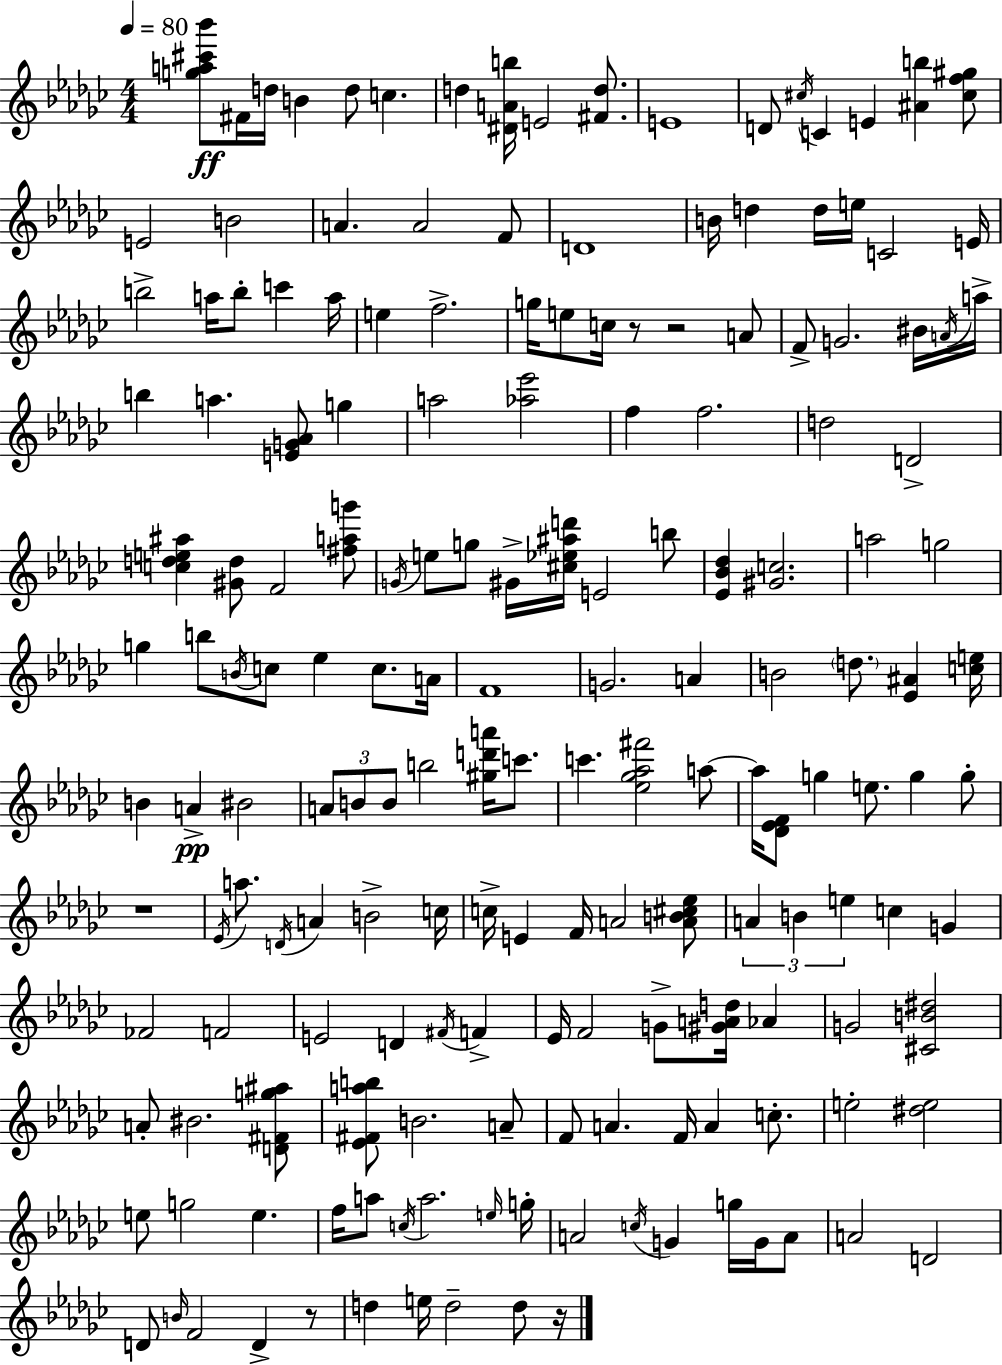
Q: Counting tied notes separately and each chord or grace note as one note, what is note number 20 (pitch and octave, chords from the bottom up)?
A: A4